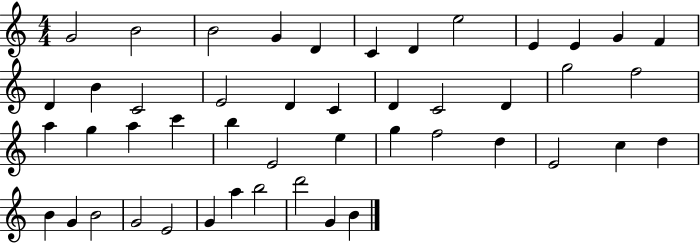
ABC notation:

X:1
T:
M:4/4
L:1/8
K:C
G4 B4 | B4 G2 D2 | C2 D2 e4 | E2 E2 G2 F2 |
D2 B2 C4 | E4 D2 C2 | D2 C4 D2 | g4 f4 |
a2 g2 a2 c'2 | b2 E4 e2 | g2 f4 d2 | E4 c2 d2 |
B2 G2 B4 | G4 E4 | G2 a2 b4 | d'4 G2 B2 |]